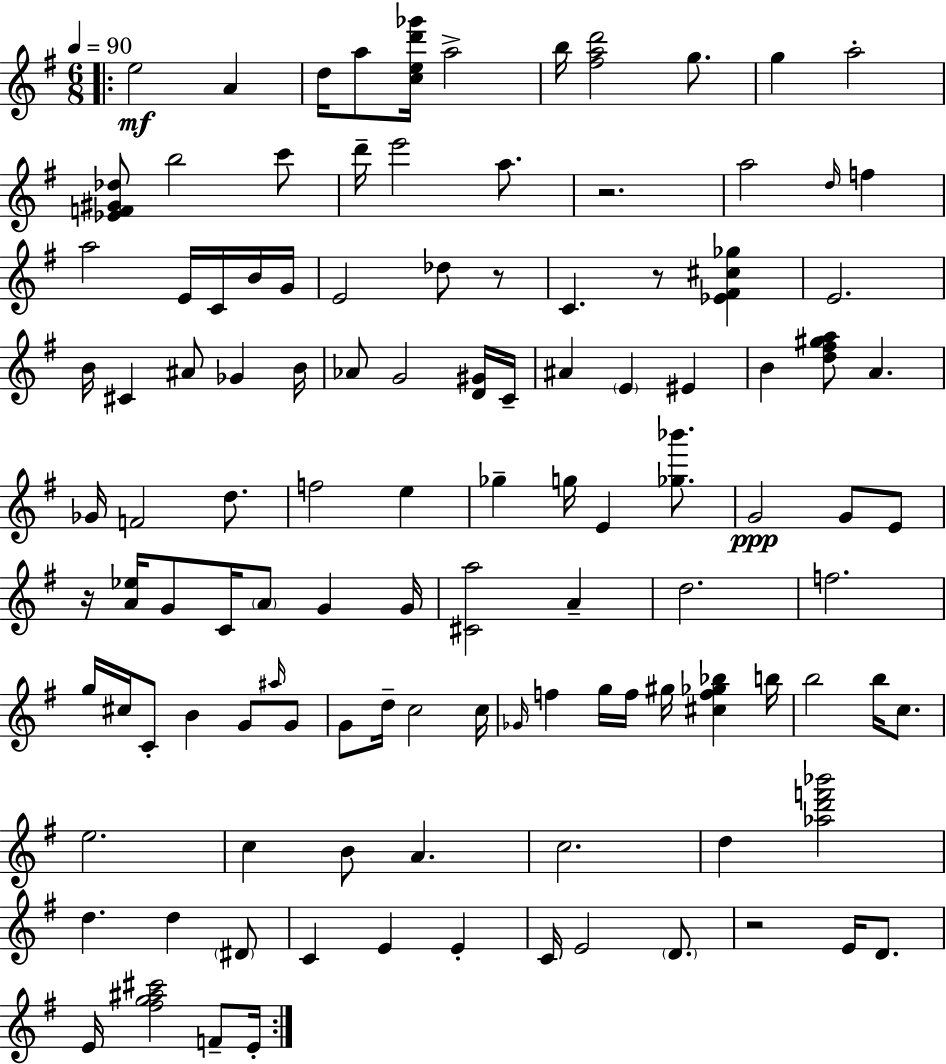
X:1
T:
M:6/8
L:1/8
Q:1/4=90
K:G
|: !mf!e4 A2 | d/2 a [ced'_g']/2 !accent!a4 | b/2 [fad']4 g3/2 | g2 .a4 |
[_E=F^G_d] b4 c' | !tenuto!d'/2 e'4 a3/2 | z6 | a4 {d/2} =f2 |
a4 E/2 C/2 B/2 G/2 | E4 _d z | C3 z [_EF^c_g]2 | E6 |
B/2 ^C2 ^A _G2 B/2 | _A G4 [D^G]/2 !tenuto!C/2 | ^A2 E2 ^E2 | B2 [df^ga] A3 |
_G/2 =F4 d3/2 | =f4 e2 | !tenuto!_g2 =g/2 E2 [_g_b']3/2 | !ppp!G4 G E |
z/2 [A_e]/2 G C/2 A G2 G/2 | [^Ca]4 !tenuto!A2 | d6 | =f6 |
g/2 ^c/2 .=C B2 G {^a/2} G | G !tenuto!d/2 c4 c/2 | {_G/2} =f2 =g/2 =f/2 ^g/2 [^c=f_g_b]2 =b/2 | b4 b/2 c3/2 |
e6 | c2 B A3 | c6 | d2 [_ad'=f'_b']4 |
d3 d2 ^D | C2 E2 .E2 | C/2 E4 D3/2 | z4 E/2 D3/2 |
E/2 [fg^a^c']4 !tenuto!=F .E/2 :|